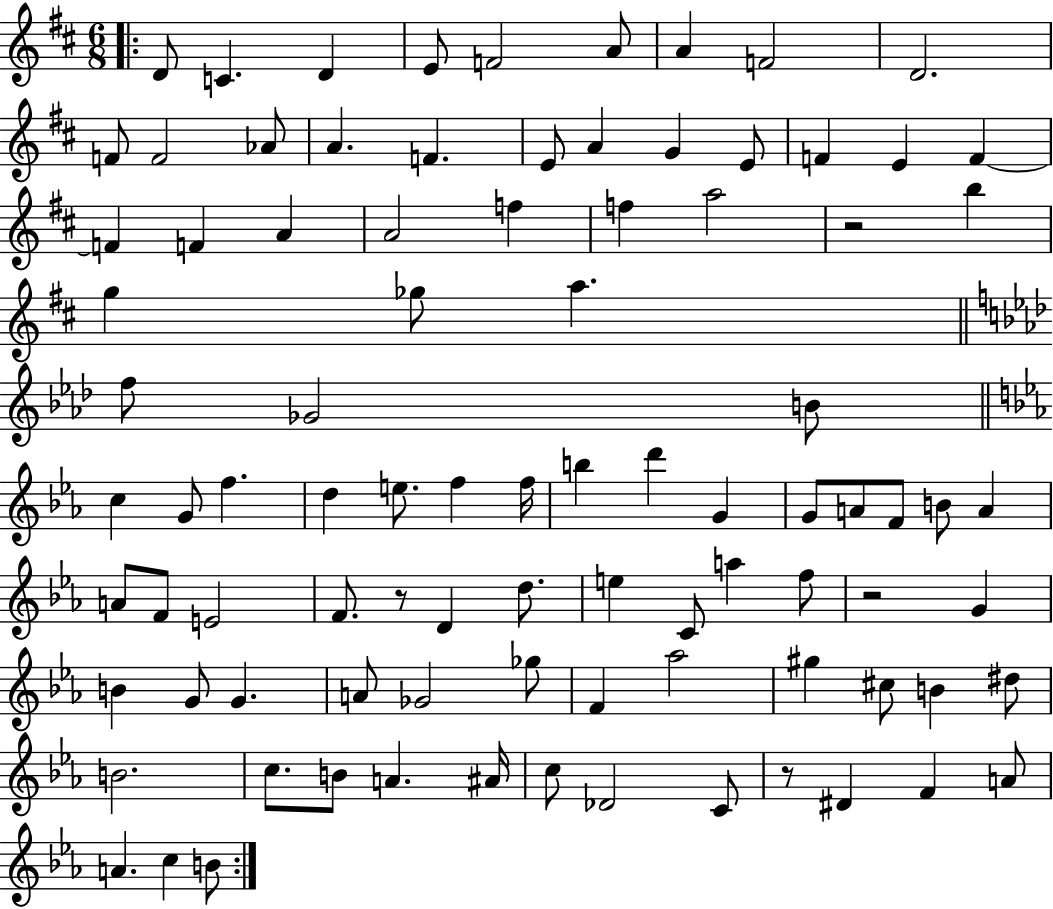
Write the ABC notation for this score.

X:1
T:
M:6/8
L:1/8
K:D
|: D =C3 D2 | E =F4 A | A2 =F4 | D6 |
=F =F4 _A | A3 =F3 | E A2 G2 E | =F2 E2 =F2- |
=F2 =F2 A2 | A4 =f2 | =f2 a4 | z4 b2 |
g2 _g a3 ||
K:Fm
f _G4 =B ||
K:Eb
c2 G f3 | d2 =e3/2 f2 f/2 | =b2 d'2 G2 | G =A F =B =A2 |
=A F =E4 | F3/2 z D2 d3/2 | =e2 C =a2 f | z4 G2 |
=B2 G G3 | =A _G4 _g | F2 a4 | ^g2 ^c =B2 ^d |
=B6 | c3/2 =B =A3 ^A/2 | c _D4 C | z ^D2 F2 =A |
=A3 c2 =B :|